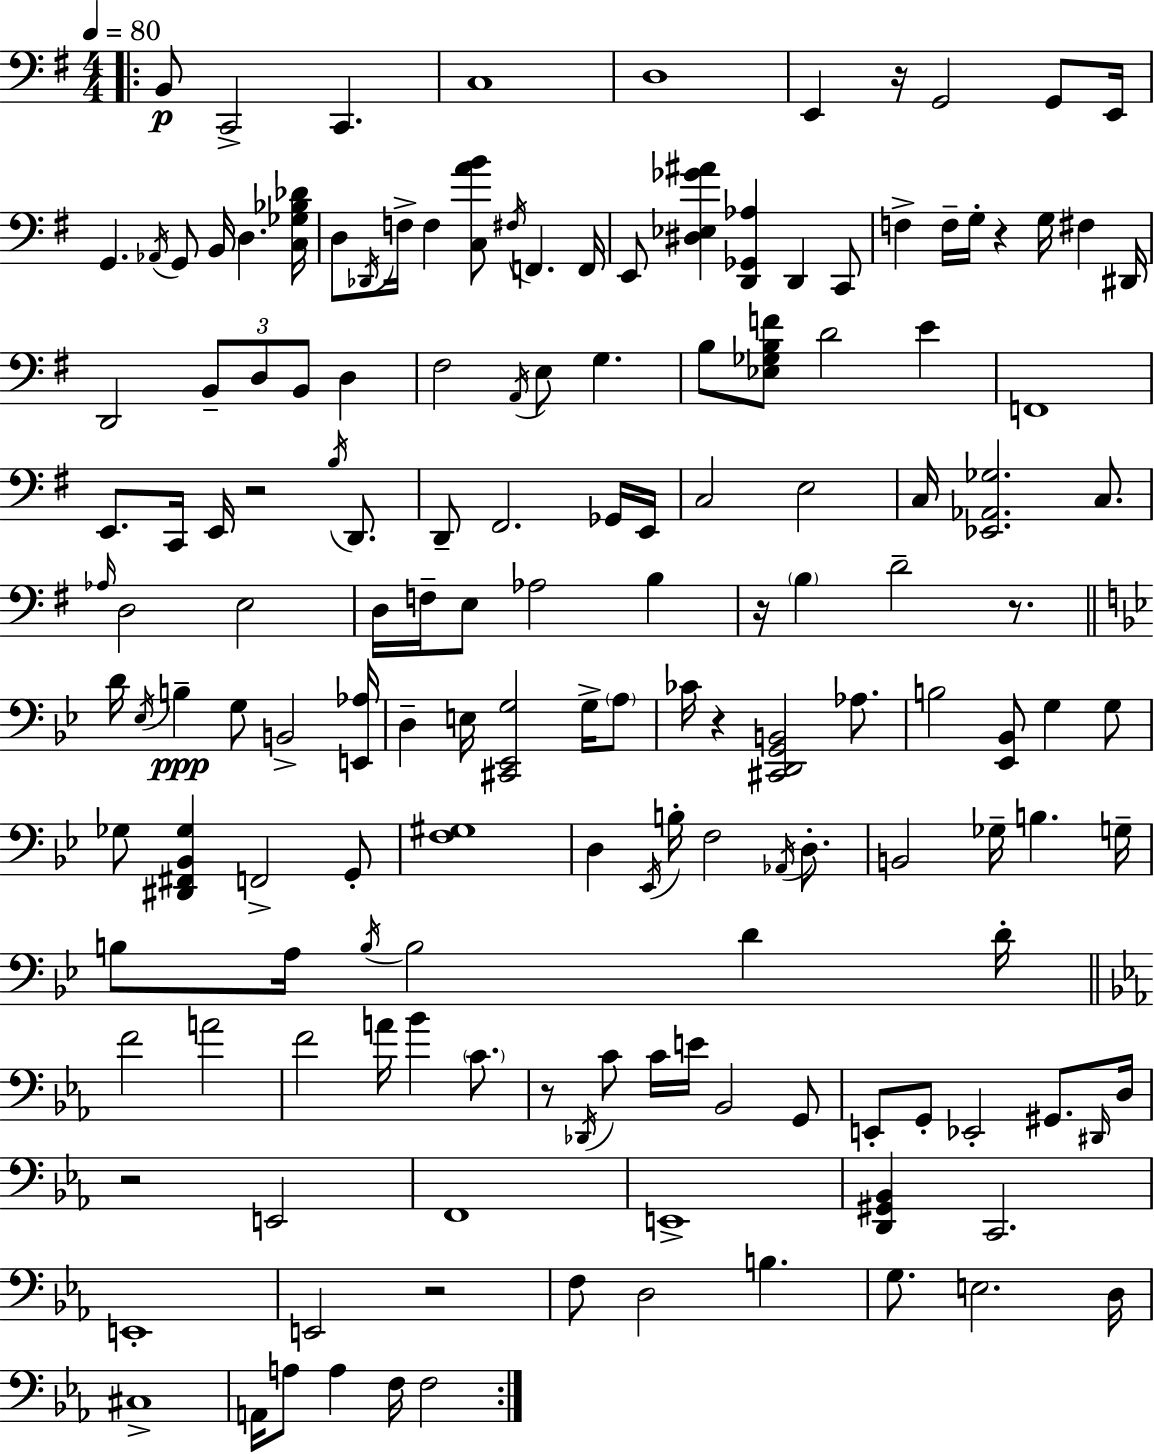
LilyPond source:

{
  \clef bass
  \numericTimeSignature
  \time 4/4
  \key e \minor
  \tempo 4 = 80
  \repeat volta 2 { \bar ".|:" b,8\p c,2-> c,4. | c1 | d1 | e,4 r16 g,2 g,8 e,16 | \break g,4. \acciaccatura { aes,16 } g,8 b,16 d4. <c ges bes des'>16 | d8 \acciaccatura { des,16 } f16-> f4 <c a' b'>8 \acciaccatura { fis16 } f,4. f,16 | e,8 <dis ees ges' ais'>4 <d, ges, aes>4 d,4 c,8 | f4-> f16-- g16-. r4 g16 fis4 dis,16 | \break d,2 \tuplet 3/2 { b,8-- d8 b,8 } d4 | fis2 \acciaccatura { a,16 } e8 g4. | b8 <ees ges b f'>8 d'2 e'4 | f,1 | \break e,8. c,16 e,16 r2 \acciaccatura { b16 } d,8. | d,8-- fis,2. ges,16 e,16 | c2 e2 | c16 <ees, aes, ges>2. c8. | \break \grace { aes16 } d2 e2 | d16 f16-- e8 aes2 b4 | r16 \parenthesize b4 d'2-- r8. | \bar "||" \break \key bes \major d'16 \acciaccatura { ees16 }\ppp b4-- g8 b,2-> <e, aes>16 | d4-- e16 <cis, ees, g>2 g16-> \parenthesize a8 | ces'16 r4 <cis, d, g, b,>2 aes8. | b2 <ees, bes,>8 g4 g8 | \break ges8 <dis, fis, bes, ges>4 f,2-> g,8-. | <f gis>1 | d4 \acciaccatura { ees,16 } b16-. f2 \acciaccatura { aes,16 } d8.-. | b,2 ges16-- b4. g16-- | \break b8 a16 \acciaccatura { b16 } b2 d'4 d'16-. | \bar "||" \break \key c \minor f'2 a'2 | f'2 a'16 bes'4 \parenthesize c'8. | r8 \acciaccatura { des,16 } c'8 c'16 e'16 bes,2 g,8 | e,8-. g,8-. ees,2-. gis,8. \grace { dis,16 } d16 | \break r2 e,2 | f,1 | e,1-> | <d, gis, bes,>4 c,2. | \break e,1-. | e,2 r2 | f8 d2 b4. | g8. e2. d16 | \break cis1-> | a,16 a8 a4 f16 f2 | }
}